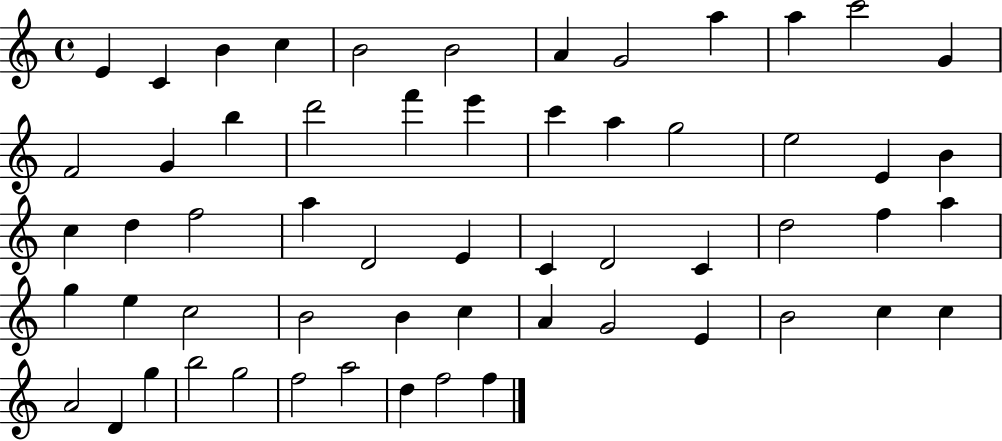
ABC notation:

X:1
T:
M:C
L:1/8
K:C
E2 C2 B2 c2 | B4 B4 | A2 G4 a2 | a2 c'4 G2 |
F4 G2 b2 | d'4 f'2 e'2 | c'2 a2 g4 | e4 E2 B2 |
c2 d2 f4 | a2 D4 E2 | C2 D4 C2 | d4 f2 a2 |
g2 e2 c4 | B4 B2 c2 | A2 G4 E2 | B4 c2 c2 |
A4 D2 g2 | b4 g4 | f4 a4 | d2 f4 f2 |]